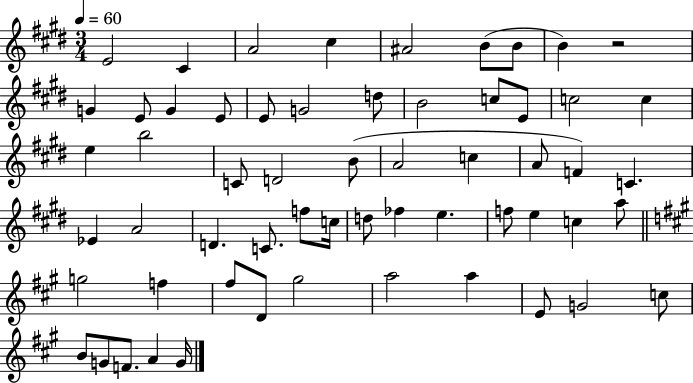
X:1
T:
M:3/4
L:1/8
Q:1/4=60
K:E
E4 C2 | A4 c2 | ^A4 (B B | B2) z4 |
=G2 E =G2 E | E =G4 =d | B4 =c E | =c4 =c2 |
e2 b4 | =C =D4 (B | A4 =c2 | A =F2) =C3 |
_E2 A4 | =D3 =C3/2 =f =c/2 | =d _f2 e3 | =f e2 =c2 a ||
K:A
=g4 =f2 | f D g4 | a4 a2 | E =G4 =c |
B =G =F3/2 A2 =G/2 |]